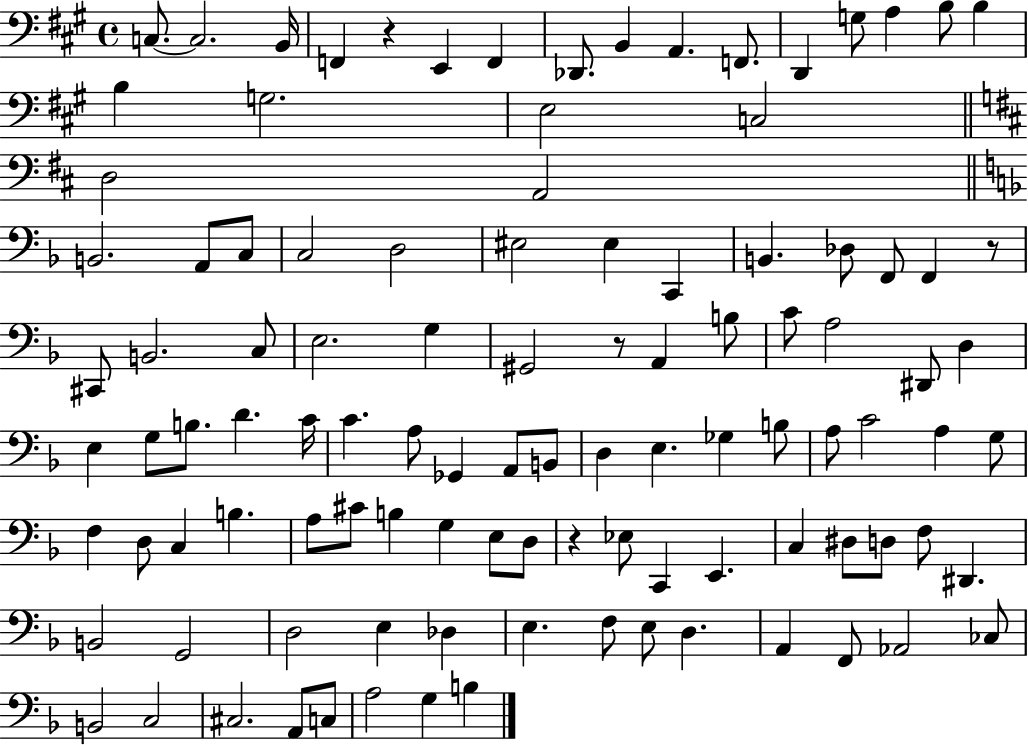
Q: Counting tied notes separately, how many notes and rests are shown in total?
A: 106